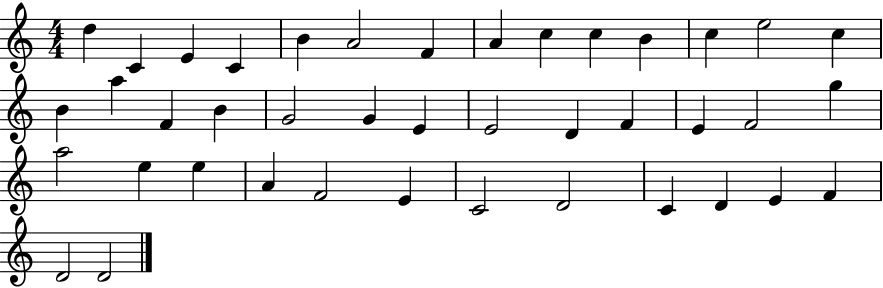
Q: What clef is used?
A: treble